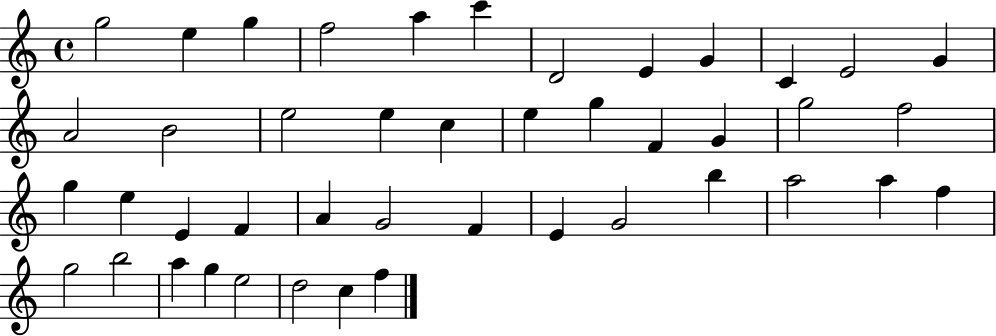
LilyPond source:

{
  \clef treble
  \time 4/4
  \defaultTimeSignature
  \key c \major
  g''2 e''4 g''4 | f''2 a''4 c'''4 | d'2 e'4 g'4 | c'4 e'2 g'4 | \break a'2 b'2 | e''2 e''4 c''4 | e''4 g''4 f'4 g'4 | g''2 f''2 | \break g''4 e''4 e'4 f'4 | a'4 g'2 f'4 | e'4 g'2 b''4 | a''2 a''4 f''4 | \break g''2 b''2 | a''4 g''4 e''2 | d''2 c''4 f''4 | \bar "|."
}